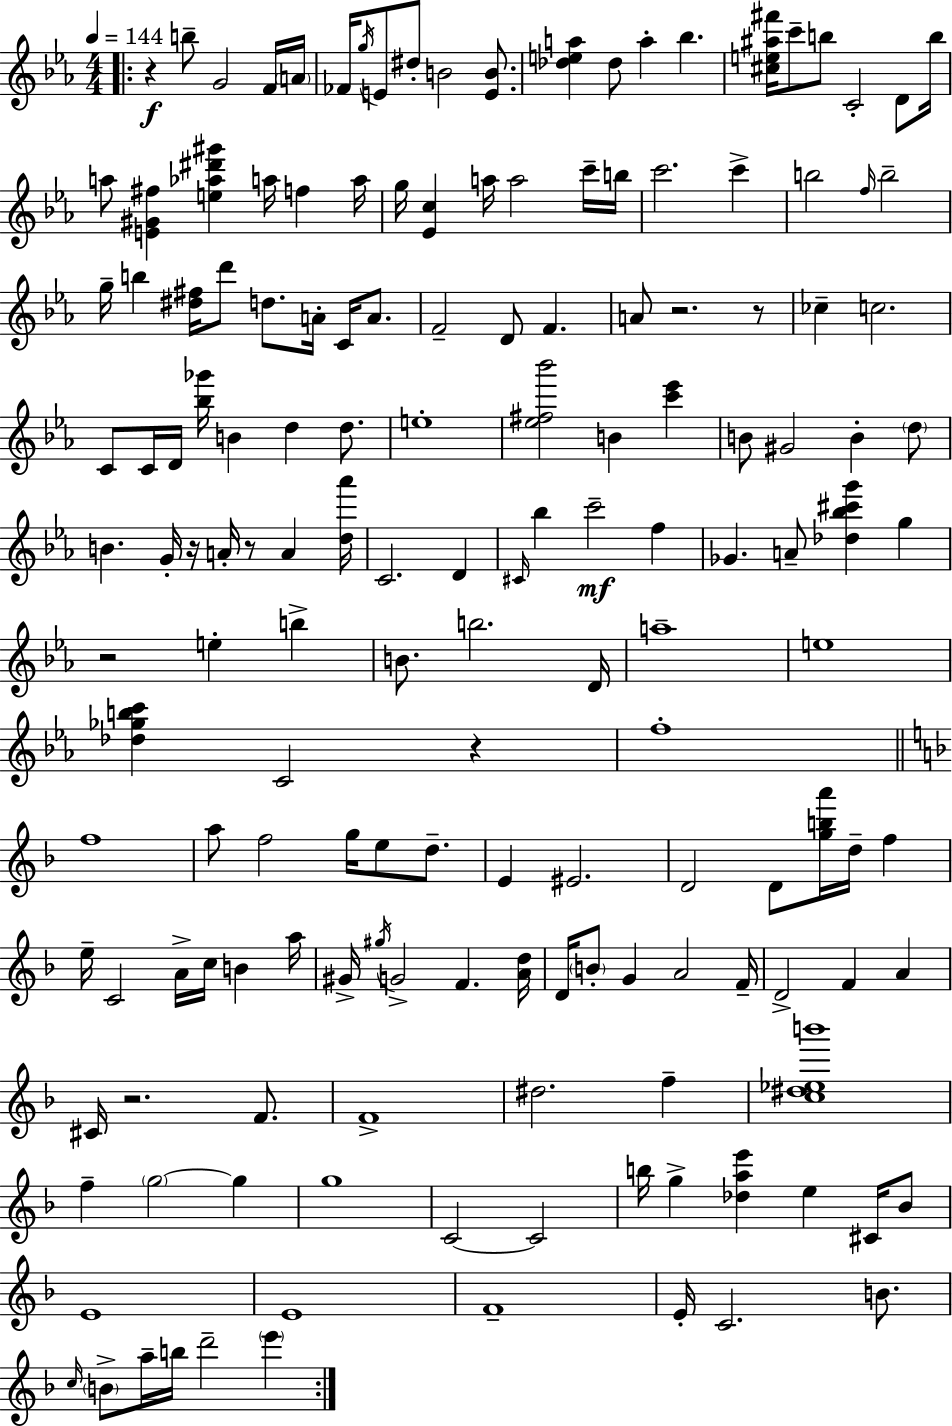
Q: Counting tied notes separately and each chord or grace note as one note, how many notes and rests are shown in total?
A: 161